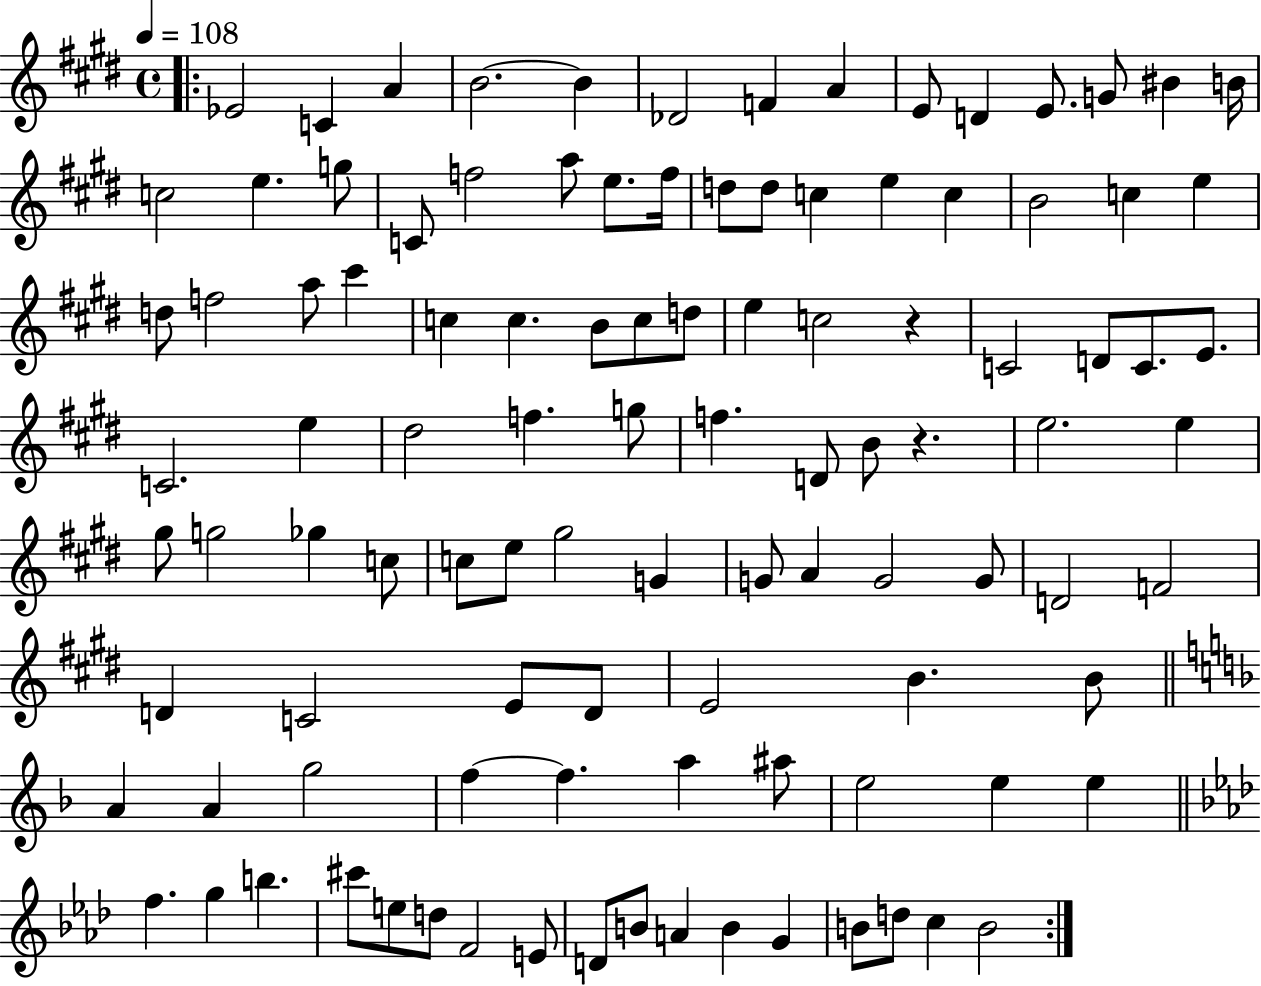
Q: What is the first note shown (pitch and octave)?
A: Eb4